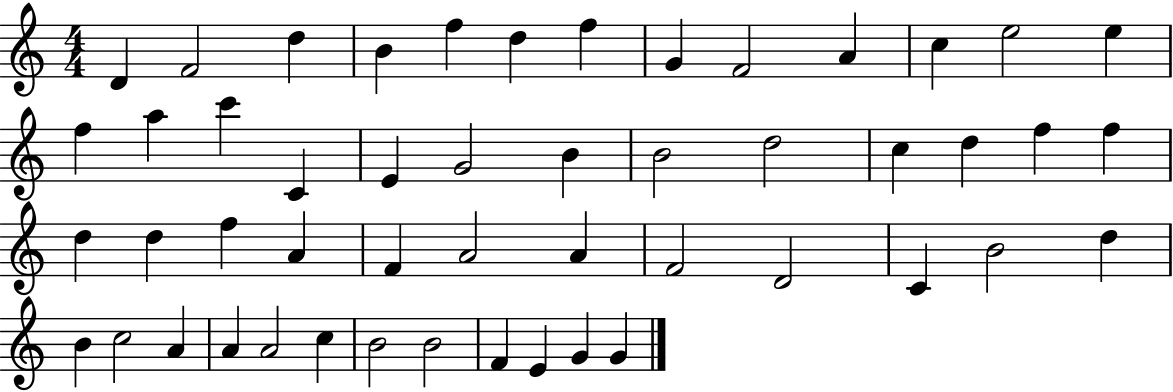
X:1
T:
M:4/4
L:1/8
K:C
D2 F4 d2 | B2 f2 d2 f2 | G2 F4 A2 | c2 e4 e2 |
f2 a2 c'2 C2 | E2 G4 B2 | B4 d4 | c2 d2 f2 f2 |
d2 d2 f2 A2 | F2 A4 A2 | F4 D4 | C2 B4 d2 |
B2 c4 A2 | A2 A4 c2 | B4 B4 | F2 E2 G2 G2 |]